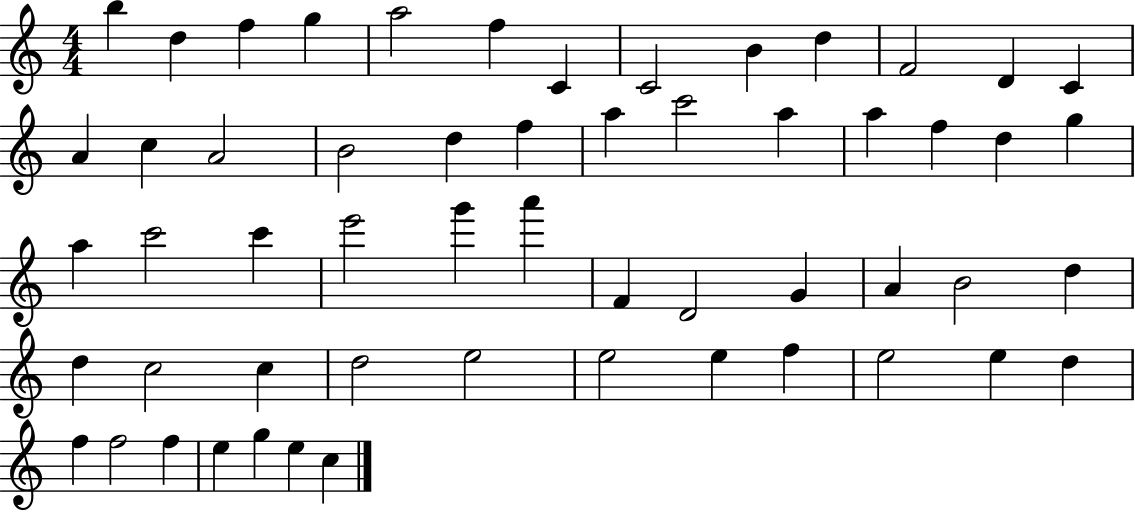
B5/q D5/q F5/q G5/q A5/h F5/q C4/q C4/h B4/q D5/q F4/h D4/q C4/q A4/q C5/q A4/h B4/h D5/q F5/q A5/q C6/h A5/q A5/q F5/q D5/q G5/q A5/q C6/h C6/q E6/h G6/q A6/q F4/q D4/h G4/q A4/q B4/h D5/q D5/q C5/h C5/q D5/h E5/h E5/h E5/q F5/q E5/h E5/q D5/q F5/q F5/h F5/q E5/q G5/q E5/q C5/q